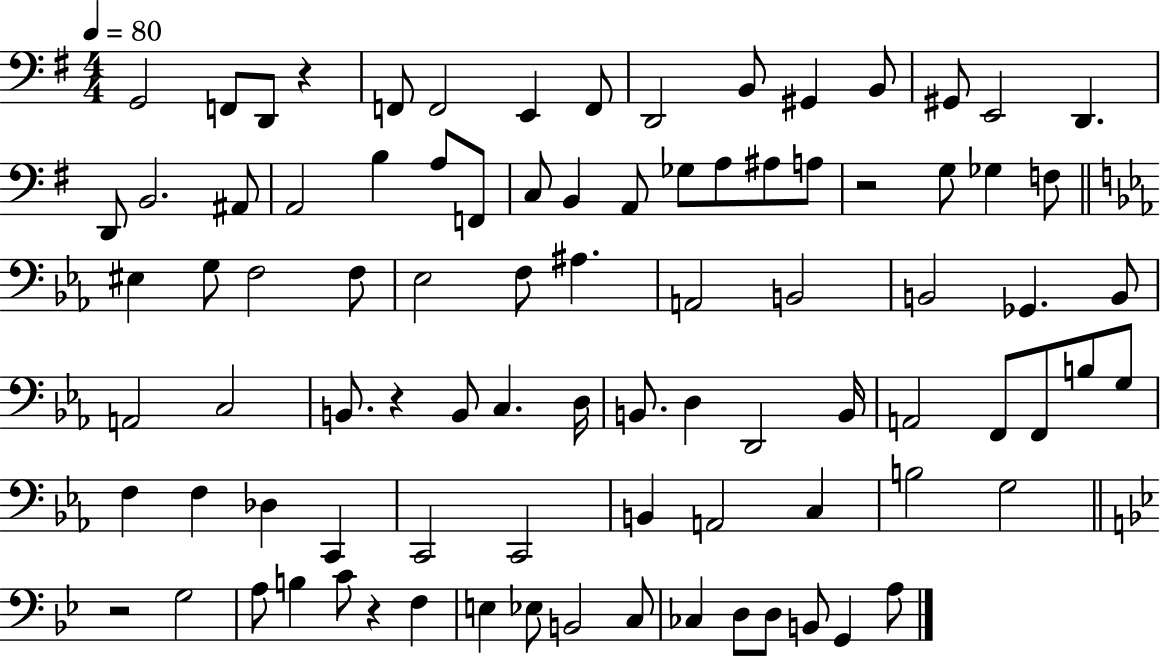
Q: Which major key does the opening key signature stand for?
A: G major